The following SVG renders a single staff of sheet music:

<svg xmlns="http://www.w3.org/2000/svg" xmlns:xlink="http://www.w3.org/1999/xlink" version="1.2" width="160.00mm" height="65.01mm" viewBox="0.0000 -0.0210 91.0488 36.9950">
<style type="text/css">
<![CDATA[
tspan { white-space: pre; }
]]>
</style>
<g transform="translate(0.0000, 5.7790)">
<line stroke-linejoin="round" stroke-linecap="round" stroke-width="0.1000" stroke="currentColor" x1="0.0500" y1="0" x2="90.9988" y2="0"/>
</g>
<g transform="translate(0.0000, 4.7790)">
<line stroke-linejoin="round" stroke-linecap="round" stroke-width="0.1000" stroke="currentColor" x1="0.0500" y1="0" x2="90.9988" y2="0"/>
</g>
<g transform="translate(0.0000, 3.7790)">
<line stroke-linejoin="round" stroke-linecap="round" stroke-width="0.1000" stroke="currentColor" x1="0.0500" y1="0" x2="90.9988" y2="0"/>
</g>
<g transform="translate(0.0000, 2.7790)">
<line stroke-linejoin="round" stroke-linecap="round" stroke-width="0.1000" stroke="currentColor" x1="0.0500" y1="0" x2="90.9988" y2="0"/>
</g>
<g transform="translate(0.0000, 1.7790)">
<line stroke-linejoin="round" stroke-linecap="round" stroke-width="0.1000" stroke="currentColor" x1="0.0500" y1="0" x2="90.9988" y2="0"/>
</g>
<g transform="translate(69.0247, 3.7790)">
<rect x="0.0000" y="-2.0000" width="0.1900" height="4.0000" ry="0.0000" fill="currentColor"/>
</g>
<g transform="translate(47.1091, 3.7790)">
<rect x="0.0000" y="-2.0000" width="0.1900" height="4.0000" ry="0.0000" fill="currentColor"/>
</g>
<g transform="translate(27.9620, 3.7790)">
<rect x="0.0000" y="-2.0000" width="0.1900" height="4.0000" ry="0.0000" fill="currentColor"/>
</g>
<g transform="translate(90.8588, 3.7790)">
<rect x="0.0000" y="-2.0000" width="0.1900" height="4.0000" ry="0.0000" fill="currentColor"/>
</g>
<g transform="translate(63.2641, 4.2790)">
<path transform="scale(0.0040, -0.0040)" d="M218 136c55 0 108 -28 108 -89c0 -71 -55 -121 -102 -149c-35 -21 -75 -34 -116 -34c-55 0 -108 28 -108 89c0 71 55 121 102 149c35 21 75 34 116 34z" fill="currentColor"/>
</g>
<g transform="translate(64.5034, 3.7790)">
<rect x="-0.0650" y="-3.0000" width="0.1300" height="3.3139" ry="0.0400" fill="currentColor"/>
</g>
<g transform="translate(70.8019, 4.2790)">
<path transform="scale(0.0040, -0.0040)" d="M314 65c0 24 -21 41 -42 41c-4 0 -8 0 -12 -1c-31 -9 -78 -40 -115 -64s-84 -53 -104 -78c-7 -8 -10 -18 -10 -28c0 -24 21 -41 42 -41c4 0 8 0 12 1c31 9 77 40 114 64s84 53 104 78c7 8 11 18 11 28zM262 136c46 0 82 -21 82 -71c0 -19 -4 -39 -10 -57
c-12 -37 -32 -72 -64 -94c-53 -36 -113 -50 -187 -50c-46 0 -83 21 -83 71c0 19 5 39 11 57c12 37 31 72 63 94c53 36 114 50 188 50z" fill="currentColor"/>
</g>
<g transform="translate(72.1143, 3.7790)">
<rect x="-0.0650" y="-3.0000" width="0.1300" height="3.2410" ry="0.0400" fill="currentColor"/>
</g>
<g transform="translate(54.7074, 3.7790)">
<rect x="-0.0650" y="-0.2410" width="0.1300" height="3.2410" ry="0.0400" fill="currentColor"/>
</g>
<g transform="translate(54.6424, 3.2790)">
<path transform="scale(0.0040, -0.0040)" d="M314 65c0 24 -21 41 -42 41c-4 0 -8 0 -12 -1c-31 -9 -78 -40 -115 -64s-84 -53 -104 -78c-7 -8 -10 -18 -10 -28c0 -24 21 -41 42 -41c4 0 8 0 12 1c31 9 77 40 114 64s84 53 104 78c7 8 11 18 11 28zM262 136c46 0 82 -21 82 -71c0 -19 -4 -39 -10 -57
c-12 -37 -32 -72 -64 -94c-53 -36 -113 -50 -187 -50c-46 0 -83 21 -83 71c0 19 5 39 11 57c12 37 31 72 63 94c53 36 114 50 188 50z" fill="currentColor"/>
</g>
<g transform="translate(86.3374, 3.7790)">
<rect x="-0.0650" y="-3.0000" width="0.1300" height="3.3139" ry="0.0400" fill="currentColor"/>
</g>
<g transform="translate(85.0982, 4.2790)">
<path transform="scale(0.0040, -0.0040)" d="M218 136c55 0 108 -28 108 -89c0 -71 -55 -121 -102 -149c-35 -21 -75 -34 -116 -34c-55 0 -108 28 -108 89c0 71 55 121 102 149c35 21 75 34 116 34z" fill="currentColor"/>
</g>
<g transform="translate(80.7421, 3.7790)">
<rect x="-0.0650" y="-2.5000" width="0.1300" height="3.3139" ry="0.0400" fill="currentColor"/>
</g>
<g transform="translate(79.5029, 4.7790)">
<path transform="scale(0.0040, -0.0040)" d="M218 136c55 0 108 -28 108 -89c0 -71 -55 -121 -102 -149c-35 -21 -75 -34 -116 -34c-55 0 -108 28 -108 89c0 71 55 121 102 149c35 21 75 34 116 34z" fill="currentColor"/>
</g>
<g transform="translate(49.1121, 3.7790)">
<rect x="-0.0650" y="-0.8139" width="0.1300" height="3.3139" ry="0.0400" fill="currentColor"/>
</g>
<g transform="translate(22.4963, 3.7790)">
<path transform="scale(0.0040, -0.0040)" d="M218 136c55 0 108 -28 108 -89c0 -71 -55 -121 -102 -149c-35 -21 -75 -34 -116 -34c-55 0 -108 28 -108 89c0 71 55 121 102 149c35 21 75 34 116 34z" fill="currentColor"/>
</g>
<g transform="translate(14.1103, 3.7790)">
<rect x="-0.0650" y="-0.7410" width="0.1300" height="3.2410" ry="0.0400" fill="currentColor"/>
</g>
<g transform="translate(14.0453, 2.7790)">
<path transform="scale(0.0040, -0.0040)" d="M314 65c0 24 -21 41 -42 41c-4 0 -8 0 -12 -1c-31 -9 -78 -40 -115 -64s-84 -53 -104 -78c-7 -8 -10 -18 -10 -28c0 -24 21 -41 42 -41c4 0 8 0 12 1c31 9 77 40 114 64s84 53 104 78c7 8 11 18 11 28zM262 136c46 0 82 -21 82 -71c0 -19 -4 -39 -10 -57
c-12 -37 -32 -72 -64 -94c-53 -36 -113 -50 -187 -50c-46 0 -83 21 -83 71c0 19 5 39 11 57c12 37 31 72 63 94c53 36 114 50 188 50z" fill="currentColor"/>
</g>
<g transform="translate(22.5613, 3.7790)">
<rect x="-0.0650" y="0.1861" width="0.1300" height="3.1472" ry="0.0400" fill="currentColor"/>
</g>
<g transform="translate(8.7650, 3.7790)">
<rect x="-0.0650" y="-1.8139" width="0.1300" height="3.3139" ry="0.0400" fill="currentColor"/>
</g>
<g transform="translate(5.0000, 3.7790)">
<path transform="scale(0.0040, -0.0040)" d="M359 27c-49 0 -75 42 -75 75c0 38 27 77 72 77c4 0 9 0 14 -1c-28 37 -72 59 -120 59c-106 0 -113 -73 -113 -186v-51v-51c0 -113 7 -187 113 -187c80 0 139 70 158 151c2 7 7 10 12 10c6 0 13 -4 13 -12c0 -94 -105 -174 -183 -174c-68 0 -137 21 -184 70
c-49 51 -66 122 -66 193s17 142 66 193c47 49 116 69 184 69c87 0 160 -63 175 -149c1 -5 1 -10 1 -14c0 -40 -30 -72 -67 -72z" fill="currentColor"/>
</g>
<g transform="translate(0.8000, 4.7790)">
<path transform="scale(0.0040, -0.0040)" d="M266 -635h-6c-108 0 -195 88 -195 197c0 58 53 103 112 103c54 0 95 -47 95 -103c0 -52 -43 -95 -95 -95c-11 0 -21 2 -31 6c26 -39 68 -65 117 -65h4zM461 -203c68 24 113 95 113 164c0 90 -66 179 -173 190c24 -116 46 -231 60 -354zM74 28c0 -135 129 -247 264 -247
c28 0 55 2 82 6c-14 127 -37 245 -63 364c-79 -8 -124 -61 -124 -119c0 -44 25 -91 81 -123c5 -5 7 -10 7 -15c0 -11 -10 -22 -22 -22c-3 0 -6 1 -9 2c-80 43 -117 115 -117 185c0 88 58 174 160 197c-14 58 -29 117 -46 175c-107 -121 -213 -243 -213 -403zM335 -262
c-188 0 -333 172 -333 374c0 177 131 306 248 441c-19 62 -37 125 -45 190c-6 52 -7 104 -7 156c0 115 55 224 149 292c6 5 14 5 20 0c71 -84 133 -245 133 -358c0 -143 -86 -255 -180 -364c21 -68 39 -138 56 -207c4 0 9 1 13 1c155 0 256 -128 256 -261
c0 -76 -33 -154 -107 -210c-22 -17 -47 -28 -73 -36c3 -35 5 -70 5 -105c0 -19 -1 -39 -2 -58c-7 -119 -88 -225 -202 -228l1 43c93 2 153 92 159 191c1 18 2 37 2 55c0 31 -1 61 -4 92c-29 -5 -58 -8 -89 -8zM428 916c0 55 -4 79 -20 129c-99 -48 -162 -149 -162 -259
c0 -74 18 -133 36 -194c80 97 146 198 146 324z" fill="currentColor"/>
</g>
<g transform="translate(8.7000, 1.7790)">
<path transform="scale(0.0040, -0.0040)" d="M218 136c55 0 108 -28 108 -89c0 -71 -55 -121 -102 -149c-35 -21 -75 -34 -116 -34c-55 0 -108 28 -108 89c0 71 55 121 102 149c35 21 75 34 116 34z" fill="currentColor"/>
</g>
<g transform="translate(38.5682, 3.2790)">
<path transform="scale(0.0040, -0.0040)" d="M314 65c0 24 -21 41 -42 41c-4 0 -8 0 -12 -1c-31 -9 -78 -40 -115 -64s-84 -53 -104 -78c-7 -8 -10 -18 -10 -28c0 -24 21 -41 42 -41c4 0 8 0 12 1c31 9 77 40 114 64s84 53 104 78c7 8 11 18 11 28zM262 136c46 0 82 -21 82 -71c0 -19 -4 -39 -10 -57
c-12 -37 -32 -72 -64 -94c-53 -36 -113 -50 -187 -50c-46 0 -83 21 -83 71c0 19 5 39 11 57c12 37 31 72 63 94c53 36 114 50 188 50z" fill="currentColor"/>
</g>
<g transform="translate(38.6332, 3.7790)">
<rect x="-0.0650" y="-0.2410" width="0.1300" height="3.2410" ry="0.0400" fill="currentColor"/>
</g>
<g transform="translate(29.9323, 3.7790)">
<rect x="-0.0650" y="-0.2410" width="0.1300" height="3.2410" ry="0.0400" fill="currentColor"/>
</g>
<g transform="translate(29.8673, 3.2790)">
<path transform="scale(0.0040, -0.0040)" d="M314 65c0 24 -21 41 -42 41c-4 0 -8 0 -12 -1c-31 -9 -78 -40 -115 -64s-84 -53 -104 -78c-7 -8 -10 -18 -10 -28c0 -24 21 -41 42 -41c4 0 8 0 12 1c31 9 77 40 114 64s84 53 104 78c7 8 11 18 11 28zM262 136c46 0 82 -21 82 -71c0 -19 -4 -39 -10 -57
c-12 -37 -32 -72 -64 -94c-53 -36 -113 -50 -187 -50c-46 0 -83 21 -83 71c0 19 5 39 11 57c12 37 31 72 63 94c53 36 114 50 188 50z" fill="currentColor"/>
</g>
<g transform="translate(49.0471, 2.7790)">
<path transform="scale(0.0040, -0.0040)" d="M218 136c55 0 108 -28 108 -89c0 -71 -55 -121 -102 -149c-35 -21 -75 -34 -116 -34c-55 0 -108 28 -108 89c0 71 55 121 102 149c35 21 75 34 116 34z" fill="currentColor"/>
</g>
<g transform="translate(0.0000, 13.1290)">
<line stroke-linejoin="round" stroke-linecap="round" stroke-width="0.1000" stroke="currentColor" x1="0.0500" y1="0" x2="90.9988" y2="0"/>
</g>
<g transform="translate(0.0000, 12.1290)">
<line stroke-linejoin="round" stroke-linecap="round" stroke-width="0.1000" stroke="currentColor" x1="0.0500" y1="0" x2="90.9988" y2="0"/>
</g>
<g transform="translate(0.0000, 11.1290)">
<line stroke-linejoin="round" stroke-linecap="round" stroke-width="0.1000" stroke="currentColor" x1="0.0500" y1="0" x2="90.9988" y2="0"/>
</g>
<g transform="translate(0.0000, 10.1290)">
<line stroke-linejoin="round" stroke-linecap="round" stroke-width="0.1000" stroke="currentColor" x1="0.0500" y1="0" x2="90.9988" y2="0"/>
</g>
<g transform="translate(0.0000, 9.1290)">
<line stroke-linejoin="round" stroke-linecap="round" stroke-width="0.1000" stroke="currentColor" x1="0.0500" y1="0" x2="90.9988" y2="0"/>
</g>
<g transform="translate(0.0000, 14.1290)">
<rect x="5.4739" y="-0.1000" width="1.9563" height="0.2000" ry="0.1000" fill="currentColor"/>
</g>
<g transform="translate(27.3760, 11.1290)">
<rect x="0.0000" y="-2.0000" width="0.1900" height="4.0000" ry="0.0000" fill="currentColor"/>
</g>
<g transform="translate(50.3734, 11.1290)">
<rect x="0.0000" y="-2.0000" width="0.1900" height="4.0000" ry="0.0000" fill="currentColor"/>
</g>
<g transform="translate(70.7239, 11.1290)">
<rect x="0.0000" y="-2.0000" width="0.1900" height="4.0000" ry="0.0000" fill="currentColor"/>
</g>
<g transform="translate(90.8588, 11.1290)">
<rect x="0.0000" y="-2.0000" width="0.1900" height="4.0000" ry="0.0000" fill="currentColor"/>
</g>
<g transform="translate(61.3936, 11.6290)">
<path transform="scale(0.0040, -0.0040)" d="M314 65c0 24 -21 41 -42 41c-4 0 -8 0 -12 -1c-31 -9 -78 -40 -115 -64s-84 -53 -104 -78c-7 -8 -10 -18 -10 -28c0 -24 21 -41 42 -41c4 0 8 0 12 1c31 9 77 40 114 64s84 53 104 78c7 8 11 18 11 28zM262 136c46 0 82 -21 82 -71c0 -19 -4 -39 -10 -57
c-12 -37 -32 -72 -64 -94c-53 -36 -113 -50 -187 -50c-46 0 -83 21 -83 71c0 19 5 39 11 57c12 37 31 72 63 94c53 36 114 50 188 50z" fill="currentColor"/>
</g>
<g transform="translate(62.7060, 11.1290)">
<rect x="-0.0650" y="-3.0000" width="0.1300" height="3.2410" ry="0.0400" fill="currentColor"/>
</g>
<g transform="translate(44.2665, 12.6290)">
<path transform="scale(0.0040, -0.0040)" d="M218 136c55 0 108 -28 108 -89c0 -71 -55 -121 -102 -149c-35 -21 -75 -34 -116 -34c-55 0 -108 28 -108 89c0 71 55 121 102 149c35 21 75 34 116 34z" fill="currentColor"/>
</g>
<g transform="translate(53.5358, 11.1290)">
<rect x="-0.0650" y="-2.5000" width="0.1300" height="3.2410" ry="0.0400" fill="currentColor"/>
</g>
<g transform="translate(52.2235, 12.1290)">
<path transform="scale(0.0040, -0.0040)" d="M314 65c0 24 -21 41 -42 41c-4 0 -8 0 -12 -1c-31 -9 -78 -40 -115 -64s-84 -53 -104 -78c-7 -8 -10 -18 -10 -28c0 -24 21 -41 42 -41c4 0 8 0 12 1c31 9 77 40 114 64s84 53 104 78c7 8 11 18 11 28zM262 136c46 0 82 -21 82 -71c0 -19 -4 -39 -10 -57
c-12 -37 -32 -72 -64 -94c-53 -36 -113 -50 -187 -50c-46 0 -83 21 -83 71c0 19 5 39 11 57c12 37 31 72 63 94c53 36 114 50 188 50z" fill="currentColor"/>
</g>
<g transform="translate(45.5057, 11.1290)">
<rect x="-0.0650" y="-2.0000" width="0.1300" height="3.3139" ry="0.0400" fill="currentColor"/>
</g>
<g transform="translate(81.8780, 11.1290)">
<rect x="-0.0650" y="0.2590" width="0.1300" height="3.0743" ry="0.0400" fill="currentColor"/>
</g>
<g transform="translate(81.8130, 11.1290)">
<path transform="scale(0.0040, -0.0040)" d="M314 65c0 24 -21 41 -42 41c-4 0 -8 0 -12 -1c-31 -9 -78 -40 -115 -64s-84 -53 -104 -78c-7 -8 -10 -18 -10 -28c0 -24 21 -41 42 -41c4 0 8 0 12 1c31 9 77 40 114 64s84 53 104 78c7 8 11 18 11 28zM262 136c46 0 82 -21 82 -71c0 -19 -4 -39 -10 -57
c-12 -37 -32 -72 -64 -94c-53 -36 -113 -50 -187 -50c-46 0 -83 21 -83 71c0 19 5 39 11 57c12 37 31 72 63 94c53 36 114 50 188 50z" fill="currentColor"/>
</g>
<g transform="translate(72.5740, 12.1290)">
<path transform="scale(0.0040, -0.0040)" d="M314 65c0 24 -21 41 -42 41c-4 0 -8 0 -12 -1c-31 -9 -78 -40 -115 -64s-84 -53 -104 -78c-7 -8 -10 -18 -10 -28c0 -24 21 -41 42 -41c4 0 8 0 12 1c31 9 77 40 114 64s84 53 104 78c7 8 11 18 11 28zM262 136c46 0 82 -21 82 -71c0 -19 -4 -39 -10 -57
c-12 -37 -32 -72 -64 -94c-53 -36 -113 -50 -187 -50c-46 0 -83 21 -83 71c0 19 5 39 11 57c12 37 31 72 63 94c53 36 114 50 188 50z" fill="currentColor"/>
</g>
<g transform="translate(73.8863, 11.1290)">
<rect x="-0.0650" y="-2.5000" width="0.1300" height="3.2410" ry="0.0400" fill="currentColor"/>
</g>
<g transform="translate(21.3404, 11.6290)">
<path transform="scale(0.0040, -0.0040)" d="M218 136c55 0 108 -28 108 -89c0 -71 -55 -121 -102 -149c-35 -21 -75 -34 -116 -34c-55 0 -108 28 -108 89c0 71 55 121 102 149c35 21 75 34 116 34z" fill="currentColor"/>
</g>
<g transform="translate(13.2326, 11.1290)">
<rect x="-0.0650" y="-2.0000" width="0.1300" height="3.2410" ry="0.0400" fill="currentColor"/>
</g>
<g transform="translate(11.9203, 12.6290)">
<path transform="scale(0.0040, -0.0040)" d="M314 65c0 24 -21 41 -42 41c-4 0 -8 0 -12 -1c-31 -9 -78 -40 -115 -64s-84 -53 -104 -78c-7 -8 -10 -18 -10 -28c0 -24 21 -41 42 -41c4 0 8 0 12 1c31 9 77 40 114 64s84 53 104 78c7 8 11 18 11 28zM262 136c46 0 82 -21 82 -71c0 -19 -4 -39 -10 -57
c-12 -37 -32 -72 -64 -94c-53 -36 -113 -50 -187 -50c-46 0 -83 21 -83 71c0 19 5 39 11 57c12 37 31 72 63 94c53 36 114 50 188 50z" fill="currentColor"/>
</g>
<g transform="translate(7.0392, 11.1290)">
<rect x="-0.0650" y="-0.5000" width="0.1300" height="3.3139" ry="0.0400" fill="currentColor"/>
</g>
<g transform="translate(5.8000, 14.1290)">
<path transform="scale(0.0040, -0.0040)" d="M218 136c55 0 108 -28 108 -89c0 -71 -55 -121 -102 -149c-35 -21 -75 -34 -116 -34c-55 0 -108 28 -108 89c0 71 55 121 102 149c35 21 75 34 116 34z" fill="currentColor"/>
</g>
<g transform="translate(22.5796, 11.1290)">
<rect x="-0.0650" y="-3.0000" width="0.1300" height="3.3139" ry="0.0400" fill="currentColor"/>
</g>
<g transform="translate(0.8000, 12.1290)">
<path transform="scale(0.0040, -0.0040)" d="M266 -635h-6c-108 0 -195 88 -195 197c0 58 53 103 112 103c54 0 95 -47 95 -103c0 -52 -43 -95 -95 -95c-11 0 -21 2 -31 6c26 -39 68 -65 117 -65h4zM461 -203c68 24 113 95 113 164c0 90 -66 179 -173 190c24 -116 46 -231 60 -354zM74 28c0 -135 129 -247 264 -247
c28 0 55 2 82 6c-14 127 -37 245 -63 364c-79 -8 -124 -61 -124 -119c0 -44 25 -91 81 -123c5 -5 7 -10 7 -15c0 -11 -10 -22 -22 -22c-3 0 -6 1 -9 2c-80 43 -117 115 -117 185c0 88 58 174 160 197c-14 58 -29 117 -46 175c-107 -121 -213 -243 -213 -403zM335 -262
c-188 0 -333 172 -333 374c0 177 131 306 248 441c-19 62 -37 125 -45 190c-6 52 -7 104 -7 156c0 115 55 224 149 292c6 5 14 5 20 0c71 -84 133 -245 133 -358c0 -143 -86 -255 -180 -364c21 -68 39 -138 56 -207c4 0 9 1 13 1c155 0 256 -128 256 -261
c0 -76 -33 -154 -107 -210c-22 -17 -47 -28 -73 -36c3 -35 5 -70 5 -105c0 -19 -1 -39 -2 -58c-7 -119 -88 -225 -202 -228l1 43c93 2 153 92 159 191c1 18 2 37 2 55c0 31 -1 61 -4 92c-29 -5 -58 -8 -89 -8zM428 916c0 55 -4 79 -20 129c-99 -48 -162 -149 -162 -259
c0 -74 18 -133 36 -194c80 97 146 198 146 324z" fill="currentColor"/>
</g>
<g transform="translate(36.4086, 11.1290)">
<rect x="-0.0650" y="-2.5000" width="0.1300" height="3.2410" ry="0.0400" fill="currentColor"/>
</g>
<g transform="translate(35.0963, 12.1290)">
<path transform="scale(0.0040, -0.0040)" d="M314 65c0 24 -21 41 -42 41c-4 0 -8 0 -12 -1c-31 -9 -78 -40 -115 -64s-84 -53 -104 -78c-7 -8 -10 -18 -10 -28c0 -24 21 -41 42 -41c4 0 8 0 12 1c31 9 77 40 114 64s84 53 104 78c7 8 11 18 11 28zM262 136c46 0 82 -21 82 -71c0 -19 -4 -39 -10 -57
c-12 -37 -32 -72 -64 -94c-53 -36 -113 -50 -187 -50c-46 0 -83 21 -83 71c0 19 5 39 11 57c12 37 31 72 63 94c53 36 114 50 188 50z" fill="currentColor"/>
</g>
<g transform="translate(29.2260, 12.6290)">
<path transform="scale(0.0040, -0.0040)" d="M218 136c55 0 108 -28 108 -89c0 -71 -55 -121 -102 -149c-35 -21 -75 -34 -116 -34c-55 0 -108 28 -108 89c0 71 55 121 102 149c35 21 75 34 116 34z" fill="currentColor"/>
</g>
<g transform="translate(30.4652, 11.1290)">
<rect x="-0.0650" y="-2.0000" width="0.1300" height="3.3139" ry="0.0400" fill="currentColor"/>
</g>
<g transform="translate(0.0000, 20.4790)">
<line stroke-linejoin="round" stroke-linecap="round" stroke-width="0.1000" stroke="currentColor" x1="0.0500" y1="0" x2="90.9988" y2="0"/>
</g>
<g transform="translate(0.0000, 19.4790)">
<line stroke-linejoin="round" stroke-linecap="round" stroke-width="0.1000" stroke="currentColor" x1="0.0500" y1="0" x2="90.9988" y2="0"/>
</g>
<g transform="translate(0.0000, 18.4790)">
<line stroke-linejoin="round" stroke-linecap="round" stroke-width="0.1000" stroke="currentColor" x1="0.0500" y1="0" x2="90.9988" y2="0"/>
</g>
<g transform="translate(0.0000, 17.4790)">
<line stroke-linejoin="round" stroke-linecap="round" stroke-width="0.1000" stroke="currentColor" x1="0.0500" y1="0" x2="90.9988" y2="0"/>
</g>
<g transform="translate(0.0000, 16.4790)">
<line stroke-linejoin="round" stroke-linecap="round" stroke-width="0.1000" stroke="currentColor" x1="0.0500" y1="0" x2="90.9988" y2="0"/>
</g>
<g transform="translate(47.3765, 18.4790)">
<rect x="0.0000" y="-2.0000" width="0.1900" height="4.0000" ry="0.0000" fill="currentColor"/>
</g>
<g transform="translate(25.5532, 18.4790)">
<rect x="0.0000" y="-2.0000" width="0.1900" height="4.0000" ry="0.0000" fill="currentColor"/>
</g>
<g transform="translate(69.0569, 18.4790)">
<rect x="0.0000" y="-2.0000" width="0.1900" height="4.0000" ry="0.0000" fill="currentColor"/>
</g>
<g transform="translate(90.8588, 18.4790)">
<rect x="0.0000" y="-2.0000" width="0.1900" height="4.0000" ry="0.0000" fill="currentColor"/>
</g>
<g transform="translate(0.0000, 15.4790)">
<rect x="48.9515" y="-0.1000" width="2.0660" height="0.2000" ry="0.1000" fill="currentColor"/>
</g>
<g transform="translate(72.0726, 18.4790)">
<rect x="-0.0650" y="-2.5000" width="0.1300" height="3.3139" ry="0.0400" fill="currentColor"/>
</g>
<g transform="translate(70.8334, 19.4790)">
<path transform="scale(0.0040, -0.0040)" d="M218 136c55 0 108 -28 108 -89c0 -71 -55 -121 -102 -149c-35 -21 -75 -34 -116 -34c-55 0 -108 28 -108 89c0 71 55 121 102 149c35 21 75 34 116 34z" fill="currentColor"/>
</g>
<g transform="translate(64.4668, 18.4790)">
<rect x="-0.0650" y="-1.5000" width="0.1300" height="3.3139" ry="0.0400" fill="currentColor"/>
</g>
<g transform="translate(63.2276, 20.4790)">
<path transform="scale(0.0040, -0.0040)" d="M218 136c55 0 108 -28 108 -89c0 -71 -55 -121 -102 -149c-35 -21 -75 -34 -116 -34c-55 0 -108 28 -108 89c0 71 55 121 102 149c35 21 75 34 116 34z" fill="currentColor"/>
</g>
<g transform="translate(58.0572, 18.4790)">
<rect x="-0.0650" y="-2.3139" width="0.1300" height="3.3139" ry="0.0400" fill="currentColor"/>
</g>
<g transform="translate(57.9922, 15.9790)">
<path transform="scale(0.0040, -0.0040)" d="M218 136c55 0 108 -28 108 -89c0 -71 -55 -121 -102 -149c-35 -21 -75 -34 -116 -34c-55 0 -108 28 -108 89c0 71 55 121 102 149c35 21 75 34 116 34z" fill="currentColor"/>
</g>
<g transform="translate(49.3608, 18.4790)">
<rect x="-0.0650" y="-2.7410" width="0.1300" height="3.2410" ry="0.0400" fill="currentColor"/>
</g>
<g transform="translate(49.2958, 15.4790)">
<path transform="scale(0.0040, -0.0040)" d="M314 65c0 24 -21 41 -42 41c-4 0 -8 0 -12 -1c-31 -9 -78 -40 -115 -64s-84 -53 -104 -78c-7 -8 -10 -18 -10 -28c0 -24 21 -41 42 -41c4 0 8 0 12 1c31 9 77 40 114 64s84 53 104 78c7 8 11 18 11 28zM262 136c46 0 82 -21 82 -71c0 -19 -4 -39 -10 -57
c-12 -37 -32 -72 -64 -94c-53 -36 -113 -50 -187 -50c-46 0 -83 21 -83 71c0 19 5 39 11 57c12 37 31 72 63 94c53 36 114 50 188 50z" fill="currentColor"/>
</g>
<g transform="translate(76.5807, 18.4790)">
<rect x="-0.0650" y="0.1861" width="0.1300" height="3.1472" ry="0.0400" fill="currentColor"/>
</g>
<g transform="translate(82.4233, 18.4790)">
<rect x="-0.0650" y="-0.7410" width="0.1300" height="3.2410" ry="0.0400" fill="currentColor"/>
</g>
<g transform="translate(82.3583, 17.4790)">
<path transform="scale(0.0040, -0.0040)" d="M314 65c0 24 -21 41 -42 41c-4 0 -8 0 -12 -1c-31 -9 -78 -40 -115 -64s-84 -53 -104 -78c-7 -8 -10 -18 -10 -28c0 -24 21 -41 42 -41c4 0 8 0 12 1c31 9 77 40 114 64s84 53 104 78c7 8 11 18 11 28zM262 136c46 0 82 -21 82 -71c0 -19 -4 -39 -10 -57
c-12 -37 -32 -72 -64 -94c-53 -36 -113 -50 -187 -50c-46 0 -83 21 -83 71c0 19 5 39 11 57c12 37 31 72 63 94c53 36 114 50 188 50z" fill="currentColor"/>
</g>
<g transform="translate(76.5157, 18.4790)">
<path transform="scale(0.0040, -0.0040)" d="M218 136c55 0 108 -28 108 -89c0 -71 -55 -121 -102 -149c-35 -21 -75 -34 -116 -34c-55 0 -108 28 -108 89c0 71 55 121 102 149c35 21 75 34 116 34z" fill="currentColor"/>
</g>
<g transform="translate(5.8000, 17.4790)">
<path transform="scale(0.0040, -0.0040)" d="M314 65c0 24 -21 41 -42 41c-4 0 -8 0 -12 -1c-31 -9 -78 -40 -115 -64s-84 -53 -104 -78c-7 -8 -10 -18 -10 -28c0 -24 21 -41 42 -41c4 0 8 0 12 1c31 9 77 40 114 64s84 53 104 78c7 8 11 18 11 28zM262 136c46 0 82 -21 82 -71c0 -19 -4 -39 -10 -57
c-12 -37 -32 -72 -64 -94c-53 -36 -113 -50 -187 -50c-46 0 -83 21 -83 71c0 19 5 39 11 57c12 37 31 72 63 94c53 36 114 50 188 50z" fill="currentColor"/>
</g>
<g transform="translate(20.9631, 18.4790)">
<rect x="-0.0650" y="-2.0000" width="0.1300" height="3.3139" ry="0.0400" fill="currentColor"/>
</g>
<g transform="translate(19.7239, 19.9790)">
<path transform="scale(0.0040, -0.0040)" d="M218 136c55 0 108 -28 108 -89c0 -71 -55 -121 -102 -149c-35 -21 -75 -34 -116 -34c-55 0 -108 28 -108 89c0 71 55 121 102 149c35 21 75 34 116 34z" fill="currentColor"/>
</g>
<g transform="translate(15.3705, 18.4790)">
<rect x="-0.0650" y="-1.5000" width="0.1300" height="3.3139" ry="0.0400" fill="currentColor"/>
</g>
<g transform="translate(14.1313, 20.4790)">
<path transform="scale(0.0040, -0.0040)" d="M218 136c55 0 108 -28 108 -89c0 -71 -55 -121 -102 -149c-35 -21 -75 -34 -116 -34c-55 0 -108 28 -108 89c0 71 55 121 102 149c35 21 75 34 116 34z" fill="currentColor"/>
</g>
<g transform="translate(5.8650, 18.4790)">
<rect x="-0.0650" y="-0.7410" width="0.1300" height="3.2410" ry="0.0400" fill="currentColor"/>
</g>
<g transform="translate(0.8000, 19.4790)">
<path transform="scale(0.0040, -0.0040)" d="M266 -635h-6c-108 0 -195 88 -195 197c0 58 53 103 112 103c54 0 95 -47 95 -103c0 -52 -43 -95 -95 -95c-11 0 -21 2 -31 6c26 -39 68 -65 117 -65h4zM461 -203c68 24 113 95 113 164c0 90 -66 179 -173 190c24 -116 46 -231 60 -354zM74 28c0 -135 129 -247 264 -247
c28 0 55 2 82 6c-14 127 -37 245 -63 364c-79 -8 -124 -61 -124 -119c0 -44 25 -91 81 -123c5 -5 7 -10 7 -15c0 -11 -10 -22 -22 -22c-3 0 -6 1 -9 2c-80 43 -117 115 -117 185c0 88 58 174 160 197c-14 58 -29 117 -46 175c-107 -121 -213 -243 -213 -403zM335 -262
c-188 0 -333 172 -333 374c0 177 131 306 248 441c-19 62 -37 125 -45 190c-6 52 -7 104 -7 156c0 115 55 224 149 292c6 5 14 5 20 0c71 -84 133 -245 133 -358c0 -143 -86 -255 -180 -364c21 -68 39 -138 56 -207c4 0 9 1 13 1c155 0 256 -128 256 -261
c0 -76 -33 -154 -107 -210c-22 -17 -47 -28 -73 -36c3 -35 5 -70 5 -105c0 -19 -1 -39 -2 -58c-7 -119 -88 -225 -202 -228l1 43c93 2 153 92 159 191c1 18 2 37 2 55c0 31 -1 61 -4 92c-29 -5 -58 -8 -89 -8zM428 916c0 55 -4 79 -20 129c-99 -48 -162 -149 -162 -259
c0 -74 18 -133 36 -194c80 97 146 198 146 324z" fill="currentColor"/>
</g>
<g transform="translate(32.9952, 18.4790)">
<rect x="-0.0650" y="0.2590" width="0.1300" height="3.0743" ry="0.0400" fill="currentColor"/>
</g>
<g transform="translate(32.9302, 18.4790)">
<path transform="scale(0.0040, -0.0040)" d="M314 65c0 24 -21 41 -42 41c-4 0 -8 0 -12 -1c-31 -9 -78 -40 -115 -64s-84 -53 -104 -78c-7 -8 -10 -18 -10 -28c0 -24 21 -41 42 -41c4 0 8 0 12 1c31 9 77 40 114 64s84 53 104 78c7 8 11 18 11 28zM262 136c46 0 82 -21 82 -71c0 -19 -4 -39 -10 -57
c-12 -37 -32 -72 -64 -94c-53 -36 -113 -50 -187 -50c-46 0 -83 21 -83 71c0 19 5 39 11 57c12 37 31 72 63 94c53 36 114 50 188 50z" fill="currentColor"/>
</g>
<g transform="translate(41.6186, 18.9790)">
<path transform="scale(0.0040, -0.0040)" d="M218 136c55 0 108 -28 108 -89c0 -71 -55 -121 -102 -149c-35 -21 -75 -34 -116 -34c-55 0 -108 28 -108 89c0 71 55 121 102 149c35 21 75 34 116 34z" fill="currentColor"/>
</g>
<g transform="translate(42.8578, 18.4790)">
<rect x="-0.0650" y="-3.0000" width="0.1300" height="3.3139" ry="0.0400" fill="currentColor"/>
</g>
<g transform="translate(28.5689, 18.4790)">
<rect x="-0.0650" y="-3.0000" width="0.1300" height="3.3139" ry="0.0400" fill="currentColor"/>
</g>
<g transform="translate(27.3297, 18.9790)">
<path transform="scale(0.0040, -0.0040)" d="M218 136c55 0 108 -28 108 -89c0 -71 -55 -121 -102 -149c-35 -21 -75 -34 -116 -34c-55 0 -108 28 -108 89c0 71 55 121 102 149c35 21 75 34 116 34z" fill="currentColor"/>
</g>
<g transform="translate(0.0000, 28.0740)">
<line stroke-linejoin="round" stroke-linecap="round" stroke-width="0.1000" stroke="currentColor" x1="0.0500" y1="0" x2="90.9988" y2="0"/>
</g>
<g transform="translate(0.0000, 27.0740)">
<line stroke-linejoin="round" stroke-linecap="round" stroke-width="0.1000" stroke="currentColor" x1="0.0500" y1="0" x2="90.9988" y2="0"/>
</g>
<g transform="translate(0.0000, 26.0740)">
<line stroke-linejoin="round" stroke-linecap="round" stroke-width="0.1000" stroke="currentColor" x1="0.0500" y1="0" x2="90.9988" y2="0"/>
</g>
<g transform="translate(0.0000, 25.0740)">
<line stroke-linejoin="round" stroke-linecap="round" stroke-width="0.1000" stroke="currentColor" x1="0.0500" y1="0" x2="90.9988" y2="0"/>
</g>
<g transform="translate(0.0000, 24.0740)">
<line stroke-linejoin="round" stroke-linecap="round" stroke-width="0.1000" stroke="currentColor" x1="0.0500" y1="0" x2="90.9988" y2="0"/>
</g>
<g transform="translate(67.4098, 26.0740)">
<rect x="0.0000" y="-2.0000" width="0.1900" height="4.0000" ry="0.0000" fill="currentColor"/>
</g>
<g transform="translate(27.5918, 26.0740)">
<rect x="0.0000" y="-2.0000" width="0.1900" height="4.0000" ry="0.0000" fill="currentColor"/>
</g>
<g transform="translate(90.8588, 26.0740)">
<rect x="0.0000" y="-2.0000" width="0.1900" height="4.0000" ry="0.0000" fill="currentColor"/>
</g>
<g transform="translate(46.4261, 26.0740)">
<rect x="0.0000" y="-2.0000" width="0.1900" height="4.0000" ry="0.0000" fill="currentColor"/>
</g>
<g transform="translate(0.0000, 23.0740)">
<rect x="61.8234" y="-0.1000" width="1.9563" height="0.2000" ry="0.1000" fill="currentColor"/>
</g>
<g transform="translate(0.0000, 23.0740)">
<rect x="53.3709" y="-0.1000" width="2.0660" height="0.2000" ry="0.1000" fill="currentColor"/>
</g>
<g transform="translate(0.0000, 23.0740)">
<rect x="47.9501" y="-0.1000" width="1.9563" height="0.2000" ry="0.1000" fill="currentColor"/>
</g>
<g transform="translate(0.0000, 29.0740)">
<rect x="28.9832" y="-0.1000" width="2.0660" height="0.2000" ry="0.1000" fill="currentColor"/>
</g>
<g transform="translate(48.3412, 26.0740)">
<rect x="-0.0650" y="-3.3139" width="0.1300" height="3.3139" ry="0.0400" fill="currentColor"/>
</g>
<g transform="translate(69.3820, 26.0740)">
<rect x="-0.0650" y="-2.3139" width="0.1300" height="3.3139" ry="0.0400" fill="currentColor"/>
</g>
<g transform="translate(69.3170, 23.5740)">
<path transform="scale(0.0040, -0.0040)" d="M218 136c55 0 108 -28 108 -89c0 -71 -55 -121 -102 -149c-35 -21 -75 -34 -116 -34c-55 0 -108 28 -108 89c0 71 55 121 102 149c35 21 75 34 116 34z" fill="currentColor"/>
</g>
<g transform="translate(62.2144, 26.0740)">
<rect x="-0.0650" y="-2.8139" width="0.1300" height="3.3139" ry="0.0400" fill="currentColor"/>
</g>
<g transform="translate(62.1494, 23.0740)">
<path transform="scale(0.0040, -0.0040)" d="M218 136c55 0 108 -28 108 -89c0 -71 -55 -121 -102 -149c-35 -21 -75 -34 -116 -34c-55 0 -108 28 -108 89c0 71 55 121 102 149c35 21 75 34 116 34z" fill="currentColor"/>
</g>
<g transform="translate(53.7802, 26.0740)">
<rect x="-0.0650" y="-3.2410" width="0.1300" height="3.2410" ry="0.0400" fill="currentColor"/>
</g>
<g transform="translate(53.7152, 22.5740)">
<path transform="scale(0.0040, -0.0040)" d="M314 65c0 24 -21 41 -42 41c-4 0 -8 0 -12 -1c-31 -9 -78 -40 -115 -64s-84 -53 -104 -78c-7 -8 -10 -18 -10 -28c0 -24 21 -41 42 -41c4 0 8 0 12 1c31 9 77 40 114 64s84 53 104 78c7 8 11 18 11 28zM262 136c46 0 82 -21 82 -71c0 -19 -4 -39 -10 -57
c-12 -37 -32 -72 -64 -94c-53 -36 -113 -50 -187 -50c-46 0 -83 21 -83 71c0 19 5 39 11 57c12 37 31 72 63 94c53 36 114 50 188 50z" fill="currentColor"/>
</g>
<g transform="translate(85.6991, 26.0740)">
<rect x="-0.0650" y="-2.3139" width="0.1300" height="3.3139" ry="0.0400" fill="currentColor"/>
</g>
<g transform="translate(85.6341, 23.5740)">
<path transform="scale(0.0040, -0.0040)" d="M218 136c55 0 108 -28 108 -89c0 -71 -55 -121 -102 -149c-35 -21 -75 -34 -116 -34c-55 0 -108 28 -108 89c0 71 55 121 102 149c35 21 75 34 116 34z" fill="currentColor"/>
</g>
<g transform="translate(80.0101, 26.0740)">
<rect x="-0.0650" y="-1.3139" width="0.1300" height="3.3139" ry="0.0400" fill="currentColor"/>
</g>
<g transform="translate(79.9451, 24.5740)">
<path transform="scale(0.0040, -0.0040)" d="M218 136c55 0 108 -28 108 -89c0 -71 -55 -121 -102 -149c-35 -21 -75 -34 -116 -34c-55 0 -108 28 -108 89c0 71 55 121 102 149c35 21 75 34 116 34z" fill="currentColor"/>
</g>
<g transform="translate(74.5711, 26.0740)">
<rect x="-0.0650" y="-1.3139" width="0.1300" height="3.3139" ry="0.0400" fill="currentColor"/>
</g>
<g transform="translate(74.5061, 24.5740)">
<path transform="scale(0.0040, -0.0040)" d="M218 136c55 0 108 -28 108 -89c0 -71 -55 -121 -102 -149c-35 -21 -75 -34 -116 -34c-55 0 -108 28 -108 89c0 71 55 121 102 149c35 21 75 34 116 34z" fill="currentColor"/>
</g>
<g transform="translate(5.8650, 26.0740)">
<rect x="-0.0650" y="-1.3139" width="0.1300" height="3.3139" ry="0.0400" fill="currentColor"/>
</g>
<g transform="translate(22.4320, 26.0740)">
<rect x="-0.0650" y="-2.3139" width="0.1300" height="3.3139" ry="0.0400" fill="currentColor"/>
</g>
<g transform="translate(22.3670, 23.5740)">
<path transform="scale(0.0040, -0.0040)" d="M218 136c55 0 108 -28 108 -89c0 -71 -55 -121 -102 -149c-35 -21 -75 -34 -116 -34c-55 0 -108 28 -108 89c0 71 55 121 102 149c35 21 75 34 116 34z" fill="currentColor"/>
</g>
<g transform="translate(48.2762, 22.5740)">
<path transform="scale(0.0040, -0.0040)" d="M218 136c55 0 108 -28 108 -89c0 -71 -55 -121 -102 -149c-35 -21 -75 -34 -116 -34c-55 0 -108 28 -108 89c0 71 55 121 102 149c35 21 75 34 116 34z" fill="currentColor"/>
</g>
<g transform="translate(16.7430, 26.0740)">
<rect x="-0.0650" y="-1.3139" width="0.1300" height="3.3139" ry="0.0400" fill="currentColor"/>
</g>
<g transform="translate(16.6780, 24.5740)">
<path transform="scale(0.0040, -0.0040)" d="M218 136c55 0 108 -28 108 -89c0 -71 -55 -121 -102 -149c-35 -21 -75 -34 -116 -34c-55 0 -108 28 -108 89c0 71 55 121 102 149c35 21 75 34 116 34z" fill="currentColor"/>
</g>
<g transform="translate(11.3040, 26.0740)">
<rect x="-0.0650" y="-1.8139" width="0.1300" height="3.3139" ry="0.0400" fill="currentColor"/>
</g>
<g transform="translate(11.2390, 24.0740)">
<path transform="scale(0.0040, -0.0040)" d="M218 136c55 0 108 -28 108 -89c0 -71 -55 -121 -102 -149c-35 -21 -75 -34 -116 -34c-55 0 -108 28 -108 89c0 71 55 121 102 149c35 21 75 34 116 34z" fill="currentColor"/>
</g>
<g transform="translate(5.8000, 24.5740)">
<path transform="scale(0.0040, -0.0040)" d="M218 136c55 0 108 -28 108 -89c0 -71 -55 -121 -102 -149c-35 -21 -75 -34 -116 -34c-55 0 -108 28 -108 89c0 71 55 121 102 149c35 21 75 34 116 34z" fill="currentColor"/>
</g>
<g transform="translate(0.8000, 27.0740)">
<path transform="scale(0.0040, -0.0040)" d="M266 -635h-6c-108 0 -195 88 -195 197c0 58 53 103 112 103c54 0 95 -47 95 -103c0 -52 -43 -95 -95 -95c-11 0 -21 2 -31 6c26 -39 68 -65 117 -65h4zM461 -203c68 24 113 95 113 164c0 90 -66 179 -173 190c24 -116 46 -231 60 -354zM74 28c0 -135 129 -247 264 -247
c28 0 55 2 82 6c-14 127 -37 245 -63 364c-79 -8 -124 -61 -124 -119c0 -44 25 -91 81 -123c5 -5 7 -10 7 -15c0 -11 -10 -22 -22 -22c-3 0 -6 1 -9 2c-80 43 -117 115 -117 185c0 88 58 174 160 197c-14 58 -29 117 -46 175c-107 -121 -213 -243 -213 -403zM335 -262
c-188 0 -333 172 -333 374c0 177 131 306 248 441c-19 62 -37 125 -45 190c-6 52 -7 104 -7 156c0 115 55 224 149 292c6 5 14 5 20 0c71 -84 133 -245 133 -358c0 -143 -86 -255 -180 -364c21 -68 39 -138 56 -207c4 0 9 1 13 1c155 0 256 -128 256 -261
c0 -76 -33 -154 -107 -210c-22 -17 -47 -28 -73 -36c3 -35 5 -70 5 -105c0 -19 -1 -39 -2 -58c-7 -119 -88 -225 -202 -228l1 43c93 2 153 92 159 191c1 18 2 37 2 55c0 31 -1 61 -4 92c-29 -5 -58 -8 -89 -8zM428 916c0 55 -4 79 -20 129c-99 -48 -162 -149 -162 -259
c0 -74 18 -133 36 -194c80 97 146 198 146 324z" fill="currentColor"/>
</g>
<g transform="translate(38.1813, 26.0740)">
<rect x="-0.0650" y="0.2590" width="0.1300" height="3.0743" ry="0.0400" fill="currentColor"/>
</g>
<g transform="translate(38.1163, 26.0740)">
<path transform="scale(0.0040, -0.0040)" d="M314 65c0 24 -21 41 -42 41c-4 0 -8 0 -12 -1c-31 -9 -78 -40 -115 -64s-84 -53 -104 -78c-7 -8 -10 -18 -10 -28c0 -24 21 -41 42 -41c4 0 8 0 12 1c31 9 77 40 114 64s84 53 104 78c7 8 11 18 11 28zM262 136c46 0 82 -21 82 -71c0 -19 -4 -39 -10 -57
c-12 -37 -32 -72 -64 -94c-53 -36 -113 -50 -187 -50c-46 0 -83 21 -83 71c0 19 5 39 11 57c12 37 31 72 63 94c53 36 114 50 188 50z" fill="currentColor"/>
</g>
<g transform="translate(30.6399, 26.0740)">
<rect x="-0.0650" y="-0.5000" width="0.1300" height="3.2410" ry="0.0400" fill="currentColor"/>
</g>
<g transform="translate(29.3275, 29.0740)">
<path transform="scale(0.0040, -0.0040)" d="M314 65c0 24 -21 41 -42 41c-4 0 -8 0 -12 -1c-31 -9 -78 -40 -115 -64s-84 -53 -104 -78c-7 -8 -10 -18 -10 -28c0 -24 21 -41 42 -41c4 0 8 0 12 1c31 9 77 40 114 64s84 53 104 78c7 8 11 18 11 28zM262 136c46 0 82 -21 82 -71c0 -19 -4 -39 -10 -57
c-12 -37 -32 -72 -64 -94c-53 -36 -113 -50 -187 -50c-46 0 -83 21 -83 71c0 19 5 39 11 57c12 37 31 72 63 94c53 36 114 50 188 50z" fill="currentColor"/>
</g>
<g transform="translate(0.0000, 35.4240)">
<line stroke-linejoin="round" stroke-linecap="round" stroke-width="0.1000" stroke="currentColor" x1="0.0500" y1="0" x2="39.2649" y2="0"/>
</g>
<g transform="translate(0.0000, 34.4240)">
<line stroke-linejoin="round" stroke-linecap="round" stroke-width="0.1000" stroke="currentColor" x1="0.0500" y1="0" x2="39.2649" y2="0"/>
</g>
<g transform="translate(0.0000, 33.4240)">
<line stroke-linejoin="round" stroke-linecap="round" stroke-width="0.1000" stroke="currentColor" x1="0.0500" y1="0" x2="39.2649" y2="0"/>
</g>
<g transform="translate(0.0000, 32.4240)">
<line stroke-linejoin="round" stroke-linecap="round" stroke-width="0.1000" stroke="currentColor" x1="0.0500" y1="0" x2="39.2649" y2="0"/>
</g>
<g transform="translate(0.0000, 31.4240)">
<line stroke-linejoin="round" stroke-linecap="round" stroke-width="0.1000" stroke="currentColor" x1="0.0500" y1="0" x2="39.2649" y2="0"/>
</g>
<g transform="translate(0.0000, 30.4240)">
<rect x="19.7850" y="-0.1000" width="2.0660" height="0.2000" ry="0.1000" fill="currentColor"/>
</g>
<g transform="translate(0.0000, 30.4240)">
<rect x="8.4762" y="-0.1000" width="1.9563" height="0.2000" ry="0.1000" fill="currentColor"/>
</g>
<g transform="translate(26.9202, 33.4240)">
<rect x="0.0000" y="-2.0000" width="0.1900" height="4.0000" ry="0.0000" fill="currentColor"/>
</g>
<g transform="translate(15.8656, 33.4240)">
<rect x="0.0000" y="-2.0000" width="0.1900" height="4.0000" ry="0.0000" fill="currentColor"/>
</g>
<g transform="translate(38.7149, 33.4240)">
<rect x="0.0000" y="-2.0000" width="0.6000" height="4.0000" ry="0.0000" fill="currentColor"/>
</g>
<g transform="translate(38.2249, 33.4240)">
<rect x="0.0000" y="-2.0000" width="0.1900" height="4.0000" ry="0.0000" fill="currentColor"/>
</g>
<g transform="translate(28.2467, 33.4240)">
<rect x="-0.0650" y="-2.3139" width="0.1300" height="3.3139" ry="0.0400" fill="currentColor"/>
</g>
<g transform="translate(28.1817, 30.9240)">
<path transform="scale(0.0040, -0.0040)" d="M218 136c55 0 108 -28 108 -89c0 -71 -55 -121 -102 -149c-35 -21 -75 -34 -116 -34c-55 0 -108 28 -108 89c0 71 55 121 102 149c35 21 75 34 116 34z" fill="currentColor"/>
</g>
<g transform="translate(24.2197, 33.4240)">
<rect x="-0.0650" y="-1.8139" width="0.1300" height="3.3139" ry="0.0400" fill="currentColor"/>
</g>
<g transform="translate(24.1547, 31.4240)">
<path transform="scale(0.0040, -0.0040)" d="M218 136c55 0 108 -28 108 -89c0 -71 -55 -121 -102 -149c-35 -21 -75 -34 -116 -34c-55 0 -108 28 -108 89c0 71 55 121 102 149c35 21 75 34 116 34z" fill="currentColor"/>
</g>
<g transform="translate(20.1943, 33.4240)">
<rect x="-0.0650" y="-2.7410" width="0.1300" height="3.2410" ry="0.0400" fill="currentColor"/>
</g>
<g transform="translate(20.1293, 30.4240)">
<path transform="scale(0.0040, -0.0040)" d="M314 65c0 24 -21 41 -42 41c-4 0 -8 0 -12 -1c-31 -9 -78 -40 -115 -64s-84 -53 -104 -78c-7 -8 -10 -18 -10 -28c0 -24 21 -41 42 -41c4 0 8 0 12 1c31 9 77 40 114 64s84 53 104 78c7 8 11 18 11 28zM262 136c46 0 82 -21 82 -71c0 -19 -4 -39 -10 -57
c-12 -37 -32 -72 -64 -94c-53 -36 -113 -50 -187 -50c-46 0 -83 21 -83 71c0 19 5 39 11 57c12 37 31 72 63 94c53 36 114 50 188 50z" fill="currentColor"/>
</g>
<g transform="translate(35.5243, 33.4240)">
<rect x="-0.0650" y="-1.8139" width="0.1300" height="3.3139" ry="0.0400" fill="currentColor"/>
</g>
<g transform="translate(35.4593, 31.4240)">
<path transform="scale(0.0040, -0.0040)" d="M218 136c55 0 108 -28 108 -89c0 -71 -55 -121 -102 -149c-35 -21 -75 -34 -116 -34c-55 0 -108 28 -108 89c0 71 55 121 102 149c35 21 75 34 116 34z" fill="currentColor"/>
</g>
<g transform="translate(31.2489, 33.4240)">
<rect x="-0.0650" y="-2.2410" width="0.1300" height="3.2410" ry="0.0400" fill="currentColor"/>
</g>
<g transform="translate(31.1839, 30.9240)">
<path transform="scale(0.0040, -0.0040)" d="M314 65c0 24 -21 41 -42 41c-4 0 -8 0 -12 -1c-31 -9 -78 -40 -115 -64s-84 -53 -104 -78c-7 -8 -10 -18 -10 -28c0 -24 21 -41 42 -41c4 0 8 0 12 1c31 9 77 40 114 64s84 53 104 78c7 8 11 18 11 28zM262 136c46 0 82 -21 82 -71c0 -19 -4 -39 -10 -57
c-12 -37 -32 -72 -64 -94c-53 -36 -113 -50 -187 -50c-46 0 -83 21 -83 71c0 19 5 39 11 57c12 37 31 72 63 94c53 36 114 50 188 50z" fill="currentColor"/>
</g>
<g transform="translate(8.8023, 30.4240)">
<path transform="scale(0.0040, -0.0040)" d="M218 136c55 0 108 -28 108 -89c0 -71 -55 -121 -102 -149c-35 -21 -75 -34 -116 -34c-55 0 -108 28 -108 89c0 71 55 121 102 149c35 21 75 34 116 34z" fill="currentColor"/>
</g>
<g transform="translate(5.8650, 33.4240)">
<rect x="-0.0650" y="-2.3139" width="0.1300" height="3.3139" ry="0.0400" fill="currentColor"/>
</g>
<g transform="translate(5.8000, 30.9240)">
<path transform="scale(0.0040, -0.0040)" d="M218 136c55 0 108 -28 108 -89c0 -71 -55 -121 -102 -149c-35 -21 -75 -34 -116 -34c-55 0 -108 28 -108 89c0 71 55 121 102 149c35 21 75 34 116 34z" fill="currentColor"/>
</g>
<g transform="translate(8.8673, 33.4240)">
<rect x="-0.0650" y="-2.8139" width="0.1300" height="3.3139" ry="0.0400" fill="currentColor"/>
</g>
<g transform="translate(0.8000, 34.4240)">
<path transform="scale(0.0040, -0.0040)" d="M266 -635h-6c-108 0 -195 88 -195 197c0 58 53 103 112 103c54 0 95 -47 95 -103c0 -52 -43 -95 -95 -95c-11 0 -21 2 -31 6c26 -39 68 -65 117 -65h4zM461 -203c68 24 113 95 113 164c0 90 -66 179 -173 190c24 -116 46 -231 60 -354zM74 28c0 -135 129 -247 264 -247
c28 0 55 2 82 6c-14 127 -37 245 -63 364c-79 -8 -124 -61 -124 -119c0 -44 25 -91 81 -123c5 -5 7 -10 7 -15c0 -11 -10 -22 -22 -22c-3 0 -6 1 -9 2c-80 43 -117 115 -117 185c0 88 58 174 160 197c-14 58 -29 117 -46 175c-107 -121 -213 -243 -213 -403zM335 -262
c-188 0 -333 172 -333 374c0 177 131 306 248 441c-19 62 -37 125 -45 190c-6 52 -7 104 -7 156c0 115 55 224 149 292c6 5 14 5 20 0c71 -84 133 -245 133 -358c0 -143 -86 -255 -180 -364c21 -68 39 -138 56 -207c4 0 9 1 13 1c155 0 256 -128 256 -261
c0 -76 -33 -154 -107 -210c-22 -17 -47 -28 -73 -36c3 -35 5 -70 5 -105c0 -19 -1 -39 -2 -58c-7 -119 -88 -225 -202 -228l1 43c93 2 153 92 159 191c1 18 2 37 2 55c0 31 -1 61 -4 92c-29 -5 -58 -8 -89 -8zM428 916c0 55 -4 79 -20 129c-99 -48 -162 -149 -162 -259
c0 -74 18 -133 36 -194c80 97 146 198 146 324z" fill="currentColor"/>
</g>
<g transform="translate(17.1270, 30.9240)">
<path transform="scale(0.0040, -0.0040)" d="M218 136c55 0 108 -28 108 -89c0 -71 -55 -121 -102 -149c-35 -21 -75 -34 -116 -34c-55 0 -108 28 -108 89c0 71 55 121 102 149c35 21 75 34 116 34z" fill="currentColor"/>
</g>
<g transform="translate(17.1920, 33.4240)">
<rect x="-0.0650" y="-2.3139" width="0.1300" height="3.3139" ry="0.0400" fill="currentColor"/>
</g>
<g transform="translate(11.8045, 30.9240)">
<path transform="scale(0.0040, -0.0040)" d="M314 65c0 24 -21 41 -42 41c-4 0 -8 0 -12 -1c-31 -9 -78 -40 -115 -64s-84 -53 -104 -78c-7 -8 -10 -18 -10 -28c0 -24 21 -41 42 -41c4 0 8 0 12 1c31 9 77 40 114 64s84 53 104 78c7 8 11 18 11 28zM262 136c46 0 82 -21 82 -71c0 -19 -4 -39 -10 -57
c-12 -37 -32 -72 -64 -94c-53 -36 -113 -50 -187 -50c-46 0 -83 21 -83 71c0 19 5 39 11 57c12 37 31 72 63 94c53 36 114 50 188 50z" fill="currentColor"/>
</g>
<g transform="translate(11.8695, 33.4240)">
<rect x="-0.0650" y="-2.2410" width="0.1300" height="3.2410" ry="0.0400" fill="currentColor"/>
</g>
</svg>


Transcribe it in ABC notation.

X:1
T:
M:C
L:1/8
K:C
f2 d4 B2 | c4 c4 | d2 c4 A2 | A4 G2 A2 |
C2 F4 A2 | F2 G4 F2 | G4 A4 | G4 B4 |
d4 E2 F2 | A2 B4 A2 | a4 g2 E2 | G2 B2 d4 |
e2 f2 e2 g2 | C4 B4 | b2 b4 a2 | g2 e2 e2 g2 |
g2 a2 g4 | g2 a4 f2 | g2 g4 f2 |]